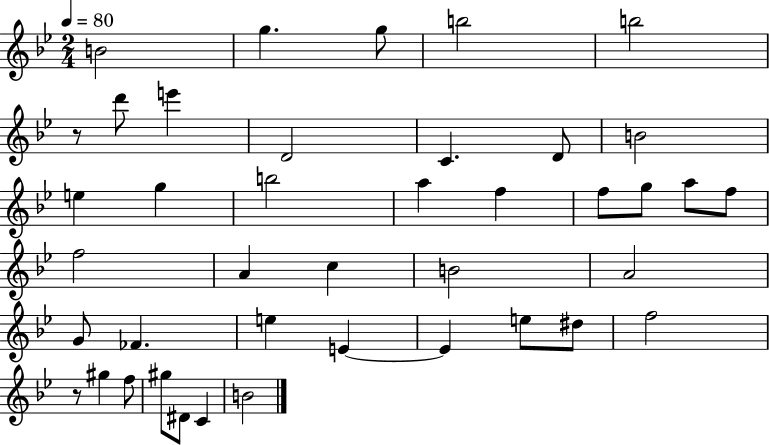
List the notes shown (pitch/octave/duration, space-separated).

B4/h G5/q. G5/e B5/h B5/h R/e D6/e E6/q D4/h C4/q. D4/e B4/h E5/q G5/q B5/h A5/q F5/q F5/e G5/e A5/e F5/e F5/h A4/q C5/q B4/h A4/h G4/e Fb4/q. E5/q E4/q E4/q E5/e D#5/e F5/h R/e G#5/q F5/e G#5/e D#4/e C4/q B4/h